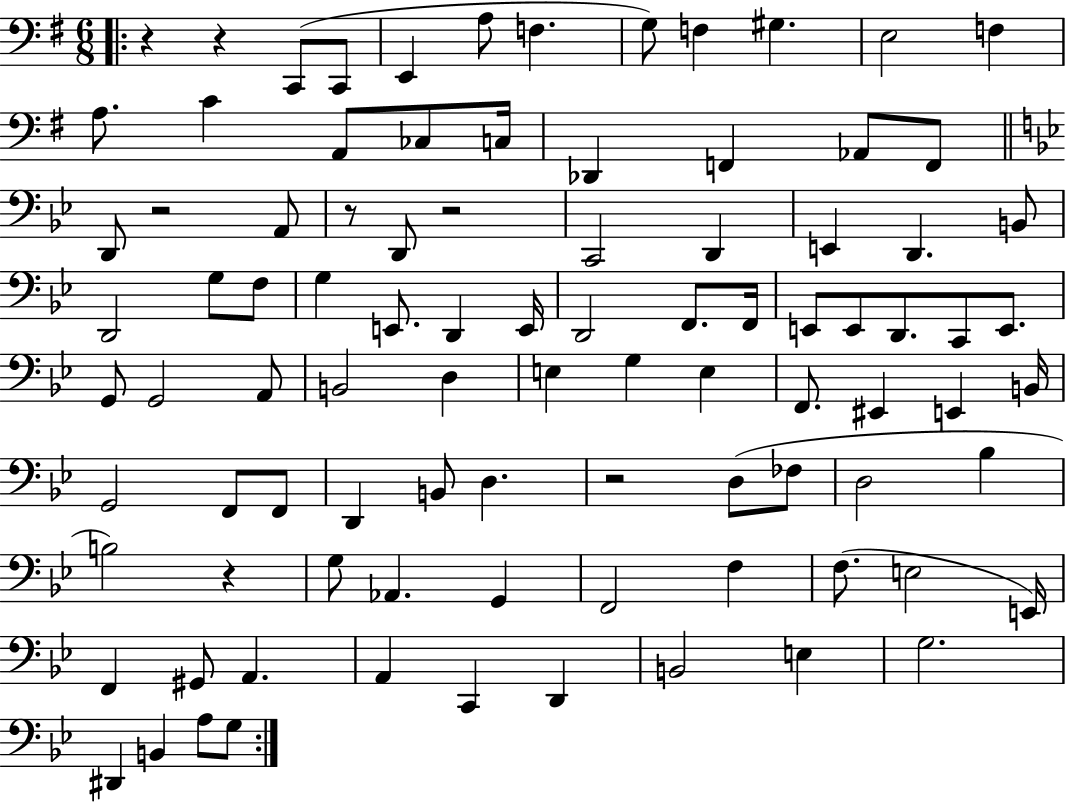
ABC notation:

X:1
T:
M:6/8
L:1/8
K:G clef=bass
|: z2 z2 (C,, C,, | E,,2 A, =F,3 | G,) =F,2 ^G,3 | E,4 =F,2 |
A,3/2 C2 A,, _C, =C,/2 | _D,,2 =F,,2 _A,, =F,, ||
K:Bb clef=bass
D,, z4 A,, | z D,, z4 | C,,4 D,,2 | =E,,2 D,,3 =B,, |
D,,4 G, F, | G,2 =E,,3/2 D,,2 =E,,/2 | D,,4 F,,3/2 F,,/2 | =E,, =E,, D,,3/2 C,, =E,,3/2 |
G,, G,,4 A,, | =B,,4 D,2 | =E,2 G,2 =E,2 | F,,3/2 ^E,,2 =E,,2 =B,,/2 |
G,,4 F,, F,, | D,,2 =B,, D,3 | z4 (D, _F, | D,4 B,2 |
=B,4) z2 | G, _A,,3 G,,2 | F,,4 F,2 | (F,3/2 =E,4 =E,,/2) |
F,,2 ^G,, A,,3 | A,,2 C,,2 D,,2 | =B,,4 =E,2 | G,6 |
^D,,2 =B,,2 A, G, :|